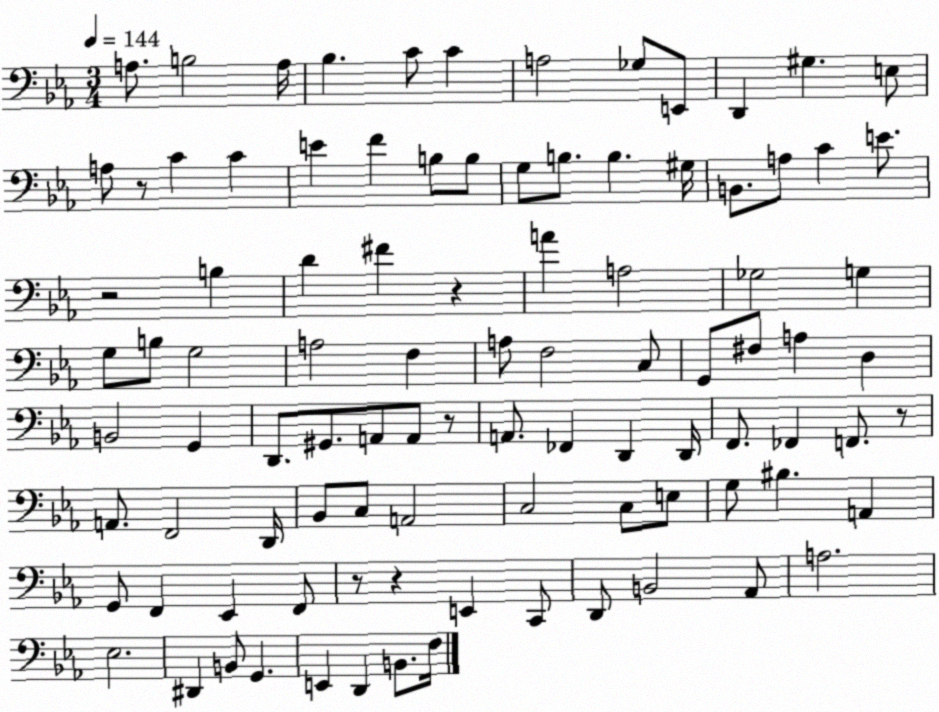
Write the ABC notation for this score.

X:1
T:
M:3/4
L:1/8
Q:1/4=144
K:Eb clef=bass
=A,3/2 =B,4 =A,/2 | B,3 C C2 | =A,4 _G, =E,, | D,,2 ^G,3 =E, |
=A, z C2 C2 | =E2 F2 =B, =B, | G, =B,3/2 =B,3 ^G,/2 | =B,,3/2 =A, C2 =E3/2 |
z4 =B,2 | D2 ^F2 z2 | =A2 =A,4 | _G,4 =G,2 |
G, =B, G,4 | =A,4 F,2 | =A, F,4 C, | G,, ^F, =A,2 D,2 |
=B,,4 G,,2 | D,,3/2 ^G,,3/2 =A,, =A,, z | =A,,3/2 _F,,2 D,,2 D,,/2 | F,,3/2 _F,,2 =F,,3/2 z |
=A,,3/2 F,,4 D,,/2 | B,, C, =A,,4 | C,4 C, =E, | G, ^B,3 =A,,2 |
G,, F,,2 E,,2 F,, | z z2 =E,,2 C,, | D,, =B,,4 A,, | =A,6 |
E,6 | ^D,,2 =B,, G,,3 | =E,,2 D,,2 =B,,3/2 F,/2 |]